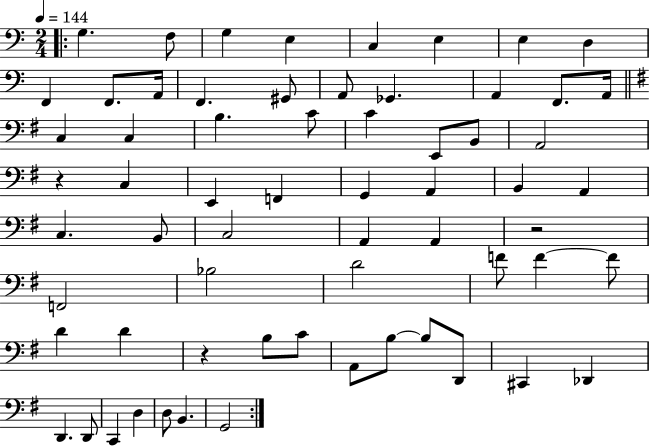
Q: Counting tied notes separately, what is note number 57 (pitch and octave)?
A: C2